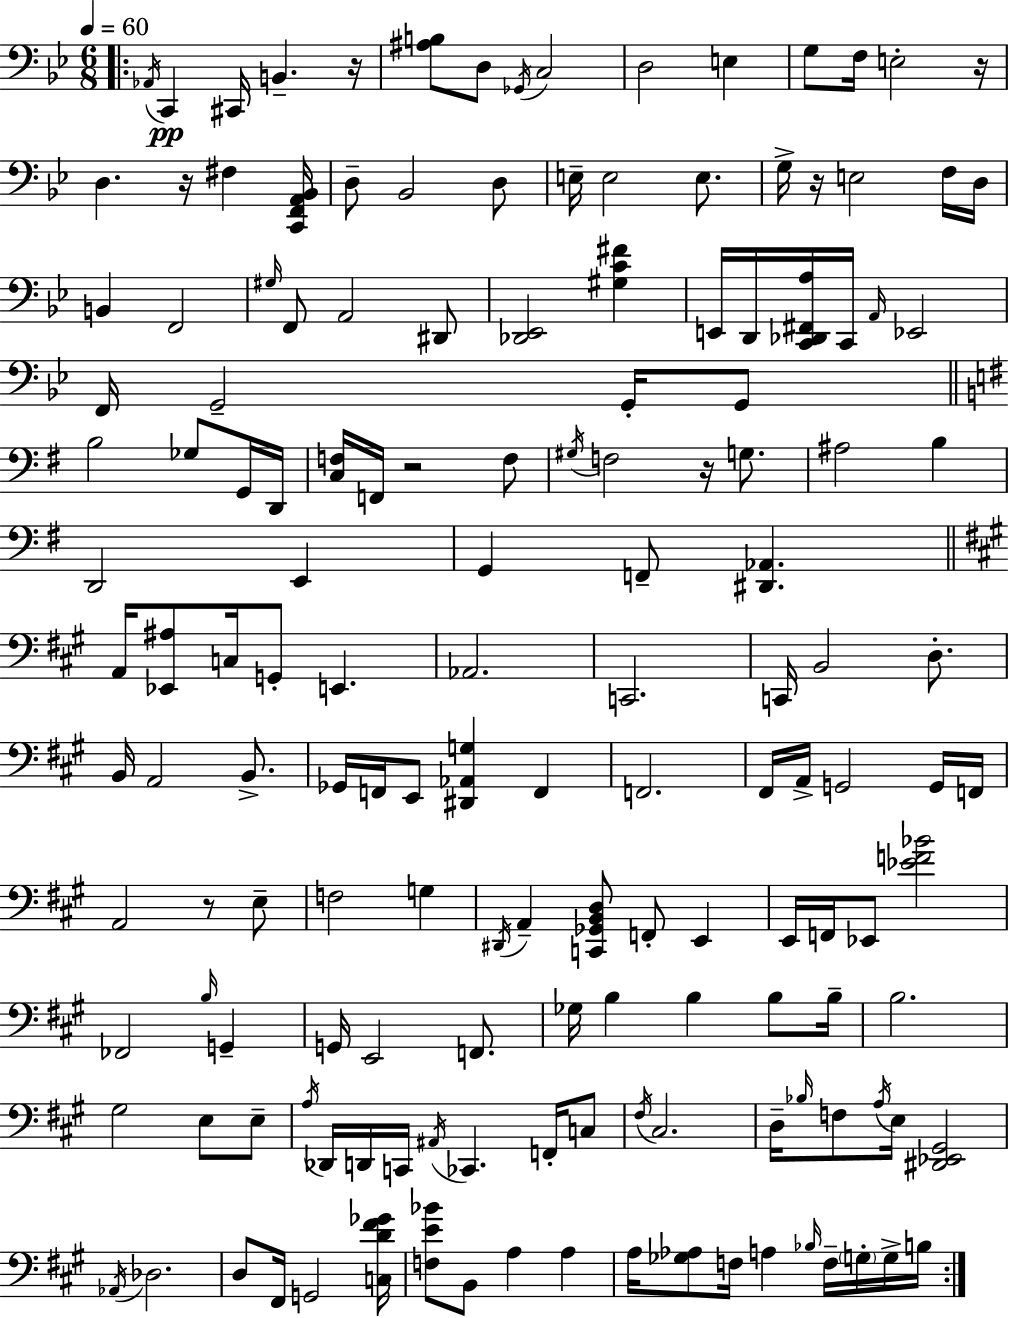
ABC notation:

X:1
T:
M:6/8
L:1/8
Q:1/4=60
K:Bb clef=bass
|: {/_A,,/2} !pp!C,,2 ^C,,/2 !tenuto!=B,,3 z/2 | [^A,=B,] D, {/_G,,/2} C,4 | D,4 =E,2 | G, F,/2 .=E,4 z/2 |
D,3 z/2 ^F,2 [C,,=F,,A,,B,,]/2 | !tenuto!D, B,,4 D, | !tenuto!=E,/2 =E,4 =E,3/2 | !accent!G,/2 z/2 =E,4 F,/2 D,/2 |
=B,,2 F,,4 | {^G,/2} F,, A,,4 ^D,, | [_D,,E,,]4 [^G,C^F]2 | =E,,/2 D,,/2 [C,,_D,,^F,,A,]/2 C,,/2 {A,,/2} _E,,4 |
F,,/2 !tenuto!G,,4 .G,,/2 G,, ||
K:G clef=bass
B,4 _G, =G,,/2 D,,/2 | [C,=F,]/2 =F,,/2 z4 =F, | {/^G,/2} =F,4 z/2 =G,3/2 | ^A,4 B,2 |
D,,4 E,,2 | G,,2 !tenuto!=F,, [^D,,_A,,]3 ||
K:A clef=bass
A,,/2 [_E,,^A,] =C,/2 .=G,, =E,,3 | _A,,6 | =C,,6 | =C,,/2 B,,4 .D,3/2 |
B,,/2 A,,4 !accent!B,,3/2 | _G,,/2 =F,,/2 E,, [^D,,_A,,=G,]2 =F,,2 | =F,,6 | F,,/2 !accent!A,,/2 =G,,4 =G,,/2 =F,,/2 |
A,,4 z !tenuto!E, | =F,4 =G,2 | {/^D,,/2} !tenuto!A,,2 [=C,,_G,,B,,=D,] .=F,, E,,2 | E,,/2 =F,,/2 _E,, [_E=F_B]4 |
_F,,4 {B,/2} !tenuto!=G,,2 | =G,,/2 E,,4 =F,,3/2 | _G,/2 B,2 B,2 B, !tenuto!B,/2 | B,6 |
G,4 E, !tenuto!E, | {/A,/2} _D,,/2 =D,,/2 =C,,/2 {/^A,,/2} _C,,3 .=F,,/2 =C, | {/F,/2} C,6 | !tenuto!D,/2 {_B,/2} =F, {/A,/2} E,/2 [^D,,_E,,G,,]4 |
{/_A,,/2} _D,6 | D, F,,/2 =G,,4 [=C,DF_G]/2 | [=F,E_B] =B,, A,2 A,2 | A,/2 [_G,_A,] =F,/2 =A,2 {_B,/2} !tenuto!=F,/2 .=G,/2 !accent!=G,/2 =B,/2 :|